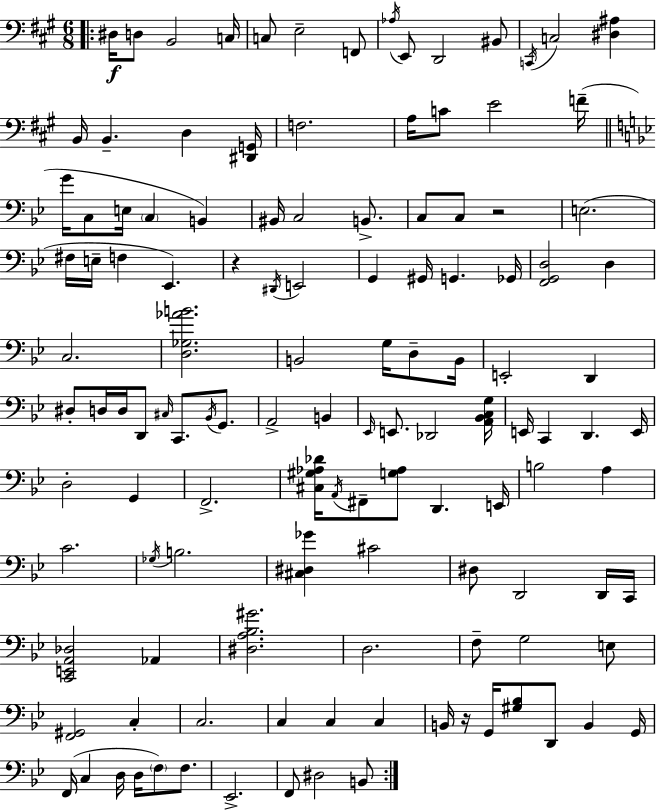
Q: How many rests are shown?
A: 3